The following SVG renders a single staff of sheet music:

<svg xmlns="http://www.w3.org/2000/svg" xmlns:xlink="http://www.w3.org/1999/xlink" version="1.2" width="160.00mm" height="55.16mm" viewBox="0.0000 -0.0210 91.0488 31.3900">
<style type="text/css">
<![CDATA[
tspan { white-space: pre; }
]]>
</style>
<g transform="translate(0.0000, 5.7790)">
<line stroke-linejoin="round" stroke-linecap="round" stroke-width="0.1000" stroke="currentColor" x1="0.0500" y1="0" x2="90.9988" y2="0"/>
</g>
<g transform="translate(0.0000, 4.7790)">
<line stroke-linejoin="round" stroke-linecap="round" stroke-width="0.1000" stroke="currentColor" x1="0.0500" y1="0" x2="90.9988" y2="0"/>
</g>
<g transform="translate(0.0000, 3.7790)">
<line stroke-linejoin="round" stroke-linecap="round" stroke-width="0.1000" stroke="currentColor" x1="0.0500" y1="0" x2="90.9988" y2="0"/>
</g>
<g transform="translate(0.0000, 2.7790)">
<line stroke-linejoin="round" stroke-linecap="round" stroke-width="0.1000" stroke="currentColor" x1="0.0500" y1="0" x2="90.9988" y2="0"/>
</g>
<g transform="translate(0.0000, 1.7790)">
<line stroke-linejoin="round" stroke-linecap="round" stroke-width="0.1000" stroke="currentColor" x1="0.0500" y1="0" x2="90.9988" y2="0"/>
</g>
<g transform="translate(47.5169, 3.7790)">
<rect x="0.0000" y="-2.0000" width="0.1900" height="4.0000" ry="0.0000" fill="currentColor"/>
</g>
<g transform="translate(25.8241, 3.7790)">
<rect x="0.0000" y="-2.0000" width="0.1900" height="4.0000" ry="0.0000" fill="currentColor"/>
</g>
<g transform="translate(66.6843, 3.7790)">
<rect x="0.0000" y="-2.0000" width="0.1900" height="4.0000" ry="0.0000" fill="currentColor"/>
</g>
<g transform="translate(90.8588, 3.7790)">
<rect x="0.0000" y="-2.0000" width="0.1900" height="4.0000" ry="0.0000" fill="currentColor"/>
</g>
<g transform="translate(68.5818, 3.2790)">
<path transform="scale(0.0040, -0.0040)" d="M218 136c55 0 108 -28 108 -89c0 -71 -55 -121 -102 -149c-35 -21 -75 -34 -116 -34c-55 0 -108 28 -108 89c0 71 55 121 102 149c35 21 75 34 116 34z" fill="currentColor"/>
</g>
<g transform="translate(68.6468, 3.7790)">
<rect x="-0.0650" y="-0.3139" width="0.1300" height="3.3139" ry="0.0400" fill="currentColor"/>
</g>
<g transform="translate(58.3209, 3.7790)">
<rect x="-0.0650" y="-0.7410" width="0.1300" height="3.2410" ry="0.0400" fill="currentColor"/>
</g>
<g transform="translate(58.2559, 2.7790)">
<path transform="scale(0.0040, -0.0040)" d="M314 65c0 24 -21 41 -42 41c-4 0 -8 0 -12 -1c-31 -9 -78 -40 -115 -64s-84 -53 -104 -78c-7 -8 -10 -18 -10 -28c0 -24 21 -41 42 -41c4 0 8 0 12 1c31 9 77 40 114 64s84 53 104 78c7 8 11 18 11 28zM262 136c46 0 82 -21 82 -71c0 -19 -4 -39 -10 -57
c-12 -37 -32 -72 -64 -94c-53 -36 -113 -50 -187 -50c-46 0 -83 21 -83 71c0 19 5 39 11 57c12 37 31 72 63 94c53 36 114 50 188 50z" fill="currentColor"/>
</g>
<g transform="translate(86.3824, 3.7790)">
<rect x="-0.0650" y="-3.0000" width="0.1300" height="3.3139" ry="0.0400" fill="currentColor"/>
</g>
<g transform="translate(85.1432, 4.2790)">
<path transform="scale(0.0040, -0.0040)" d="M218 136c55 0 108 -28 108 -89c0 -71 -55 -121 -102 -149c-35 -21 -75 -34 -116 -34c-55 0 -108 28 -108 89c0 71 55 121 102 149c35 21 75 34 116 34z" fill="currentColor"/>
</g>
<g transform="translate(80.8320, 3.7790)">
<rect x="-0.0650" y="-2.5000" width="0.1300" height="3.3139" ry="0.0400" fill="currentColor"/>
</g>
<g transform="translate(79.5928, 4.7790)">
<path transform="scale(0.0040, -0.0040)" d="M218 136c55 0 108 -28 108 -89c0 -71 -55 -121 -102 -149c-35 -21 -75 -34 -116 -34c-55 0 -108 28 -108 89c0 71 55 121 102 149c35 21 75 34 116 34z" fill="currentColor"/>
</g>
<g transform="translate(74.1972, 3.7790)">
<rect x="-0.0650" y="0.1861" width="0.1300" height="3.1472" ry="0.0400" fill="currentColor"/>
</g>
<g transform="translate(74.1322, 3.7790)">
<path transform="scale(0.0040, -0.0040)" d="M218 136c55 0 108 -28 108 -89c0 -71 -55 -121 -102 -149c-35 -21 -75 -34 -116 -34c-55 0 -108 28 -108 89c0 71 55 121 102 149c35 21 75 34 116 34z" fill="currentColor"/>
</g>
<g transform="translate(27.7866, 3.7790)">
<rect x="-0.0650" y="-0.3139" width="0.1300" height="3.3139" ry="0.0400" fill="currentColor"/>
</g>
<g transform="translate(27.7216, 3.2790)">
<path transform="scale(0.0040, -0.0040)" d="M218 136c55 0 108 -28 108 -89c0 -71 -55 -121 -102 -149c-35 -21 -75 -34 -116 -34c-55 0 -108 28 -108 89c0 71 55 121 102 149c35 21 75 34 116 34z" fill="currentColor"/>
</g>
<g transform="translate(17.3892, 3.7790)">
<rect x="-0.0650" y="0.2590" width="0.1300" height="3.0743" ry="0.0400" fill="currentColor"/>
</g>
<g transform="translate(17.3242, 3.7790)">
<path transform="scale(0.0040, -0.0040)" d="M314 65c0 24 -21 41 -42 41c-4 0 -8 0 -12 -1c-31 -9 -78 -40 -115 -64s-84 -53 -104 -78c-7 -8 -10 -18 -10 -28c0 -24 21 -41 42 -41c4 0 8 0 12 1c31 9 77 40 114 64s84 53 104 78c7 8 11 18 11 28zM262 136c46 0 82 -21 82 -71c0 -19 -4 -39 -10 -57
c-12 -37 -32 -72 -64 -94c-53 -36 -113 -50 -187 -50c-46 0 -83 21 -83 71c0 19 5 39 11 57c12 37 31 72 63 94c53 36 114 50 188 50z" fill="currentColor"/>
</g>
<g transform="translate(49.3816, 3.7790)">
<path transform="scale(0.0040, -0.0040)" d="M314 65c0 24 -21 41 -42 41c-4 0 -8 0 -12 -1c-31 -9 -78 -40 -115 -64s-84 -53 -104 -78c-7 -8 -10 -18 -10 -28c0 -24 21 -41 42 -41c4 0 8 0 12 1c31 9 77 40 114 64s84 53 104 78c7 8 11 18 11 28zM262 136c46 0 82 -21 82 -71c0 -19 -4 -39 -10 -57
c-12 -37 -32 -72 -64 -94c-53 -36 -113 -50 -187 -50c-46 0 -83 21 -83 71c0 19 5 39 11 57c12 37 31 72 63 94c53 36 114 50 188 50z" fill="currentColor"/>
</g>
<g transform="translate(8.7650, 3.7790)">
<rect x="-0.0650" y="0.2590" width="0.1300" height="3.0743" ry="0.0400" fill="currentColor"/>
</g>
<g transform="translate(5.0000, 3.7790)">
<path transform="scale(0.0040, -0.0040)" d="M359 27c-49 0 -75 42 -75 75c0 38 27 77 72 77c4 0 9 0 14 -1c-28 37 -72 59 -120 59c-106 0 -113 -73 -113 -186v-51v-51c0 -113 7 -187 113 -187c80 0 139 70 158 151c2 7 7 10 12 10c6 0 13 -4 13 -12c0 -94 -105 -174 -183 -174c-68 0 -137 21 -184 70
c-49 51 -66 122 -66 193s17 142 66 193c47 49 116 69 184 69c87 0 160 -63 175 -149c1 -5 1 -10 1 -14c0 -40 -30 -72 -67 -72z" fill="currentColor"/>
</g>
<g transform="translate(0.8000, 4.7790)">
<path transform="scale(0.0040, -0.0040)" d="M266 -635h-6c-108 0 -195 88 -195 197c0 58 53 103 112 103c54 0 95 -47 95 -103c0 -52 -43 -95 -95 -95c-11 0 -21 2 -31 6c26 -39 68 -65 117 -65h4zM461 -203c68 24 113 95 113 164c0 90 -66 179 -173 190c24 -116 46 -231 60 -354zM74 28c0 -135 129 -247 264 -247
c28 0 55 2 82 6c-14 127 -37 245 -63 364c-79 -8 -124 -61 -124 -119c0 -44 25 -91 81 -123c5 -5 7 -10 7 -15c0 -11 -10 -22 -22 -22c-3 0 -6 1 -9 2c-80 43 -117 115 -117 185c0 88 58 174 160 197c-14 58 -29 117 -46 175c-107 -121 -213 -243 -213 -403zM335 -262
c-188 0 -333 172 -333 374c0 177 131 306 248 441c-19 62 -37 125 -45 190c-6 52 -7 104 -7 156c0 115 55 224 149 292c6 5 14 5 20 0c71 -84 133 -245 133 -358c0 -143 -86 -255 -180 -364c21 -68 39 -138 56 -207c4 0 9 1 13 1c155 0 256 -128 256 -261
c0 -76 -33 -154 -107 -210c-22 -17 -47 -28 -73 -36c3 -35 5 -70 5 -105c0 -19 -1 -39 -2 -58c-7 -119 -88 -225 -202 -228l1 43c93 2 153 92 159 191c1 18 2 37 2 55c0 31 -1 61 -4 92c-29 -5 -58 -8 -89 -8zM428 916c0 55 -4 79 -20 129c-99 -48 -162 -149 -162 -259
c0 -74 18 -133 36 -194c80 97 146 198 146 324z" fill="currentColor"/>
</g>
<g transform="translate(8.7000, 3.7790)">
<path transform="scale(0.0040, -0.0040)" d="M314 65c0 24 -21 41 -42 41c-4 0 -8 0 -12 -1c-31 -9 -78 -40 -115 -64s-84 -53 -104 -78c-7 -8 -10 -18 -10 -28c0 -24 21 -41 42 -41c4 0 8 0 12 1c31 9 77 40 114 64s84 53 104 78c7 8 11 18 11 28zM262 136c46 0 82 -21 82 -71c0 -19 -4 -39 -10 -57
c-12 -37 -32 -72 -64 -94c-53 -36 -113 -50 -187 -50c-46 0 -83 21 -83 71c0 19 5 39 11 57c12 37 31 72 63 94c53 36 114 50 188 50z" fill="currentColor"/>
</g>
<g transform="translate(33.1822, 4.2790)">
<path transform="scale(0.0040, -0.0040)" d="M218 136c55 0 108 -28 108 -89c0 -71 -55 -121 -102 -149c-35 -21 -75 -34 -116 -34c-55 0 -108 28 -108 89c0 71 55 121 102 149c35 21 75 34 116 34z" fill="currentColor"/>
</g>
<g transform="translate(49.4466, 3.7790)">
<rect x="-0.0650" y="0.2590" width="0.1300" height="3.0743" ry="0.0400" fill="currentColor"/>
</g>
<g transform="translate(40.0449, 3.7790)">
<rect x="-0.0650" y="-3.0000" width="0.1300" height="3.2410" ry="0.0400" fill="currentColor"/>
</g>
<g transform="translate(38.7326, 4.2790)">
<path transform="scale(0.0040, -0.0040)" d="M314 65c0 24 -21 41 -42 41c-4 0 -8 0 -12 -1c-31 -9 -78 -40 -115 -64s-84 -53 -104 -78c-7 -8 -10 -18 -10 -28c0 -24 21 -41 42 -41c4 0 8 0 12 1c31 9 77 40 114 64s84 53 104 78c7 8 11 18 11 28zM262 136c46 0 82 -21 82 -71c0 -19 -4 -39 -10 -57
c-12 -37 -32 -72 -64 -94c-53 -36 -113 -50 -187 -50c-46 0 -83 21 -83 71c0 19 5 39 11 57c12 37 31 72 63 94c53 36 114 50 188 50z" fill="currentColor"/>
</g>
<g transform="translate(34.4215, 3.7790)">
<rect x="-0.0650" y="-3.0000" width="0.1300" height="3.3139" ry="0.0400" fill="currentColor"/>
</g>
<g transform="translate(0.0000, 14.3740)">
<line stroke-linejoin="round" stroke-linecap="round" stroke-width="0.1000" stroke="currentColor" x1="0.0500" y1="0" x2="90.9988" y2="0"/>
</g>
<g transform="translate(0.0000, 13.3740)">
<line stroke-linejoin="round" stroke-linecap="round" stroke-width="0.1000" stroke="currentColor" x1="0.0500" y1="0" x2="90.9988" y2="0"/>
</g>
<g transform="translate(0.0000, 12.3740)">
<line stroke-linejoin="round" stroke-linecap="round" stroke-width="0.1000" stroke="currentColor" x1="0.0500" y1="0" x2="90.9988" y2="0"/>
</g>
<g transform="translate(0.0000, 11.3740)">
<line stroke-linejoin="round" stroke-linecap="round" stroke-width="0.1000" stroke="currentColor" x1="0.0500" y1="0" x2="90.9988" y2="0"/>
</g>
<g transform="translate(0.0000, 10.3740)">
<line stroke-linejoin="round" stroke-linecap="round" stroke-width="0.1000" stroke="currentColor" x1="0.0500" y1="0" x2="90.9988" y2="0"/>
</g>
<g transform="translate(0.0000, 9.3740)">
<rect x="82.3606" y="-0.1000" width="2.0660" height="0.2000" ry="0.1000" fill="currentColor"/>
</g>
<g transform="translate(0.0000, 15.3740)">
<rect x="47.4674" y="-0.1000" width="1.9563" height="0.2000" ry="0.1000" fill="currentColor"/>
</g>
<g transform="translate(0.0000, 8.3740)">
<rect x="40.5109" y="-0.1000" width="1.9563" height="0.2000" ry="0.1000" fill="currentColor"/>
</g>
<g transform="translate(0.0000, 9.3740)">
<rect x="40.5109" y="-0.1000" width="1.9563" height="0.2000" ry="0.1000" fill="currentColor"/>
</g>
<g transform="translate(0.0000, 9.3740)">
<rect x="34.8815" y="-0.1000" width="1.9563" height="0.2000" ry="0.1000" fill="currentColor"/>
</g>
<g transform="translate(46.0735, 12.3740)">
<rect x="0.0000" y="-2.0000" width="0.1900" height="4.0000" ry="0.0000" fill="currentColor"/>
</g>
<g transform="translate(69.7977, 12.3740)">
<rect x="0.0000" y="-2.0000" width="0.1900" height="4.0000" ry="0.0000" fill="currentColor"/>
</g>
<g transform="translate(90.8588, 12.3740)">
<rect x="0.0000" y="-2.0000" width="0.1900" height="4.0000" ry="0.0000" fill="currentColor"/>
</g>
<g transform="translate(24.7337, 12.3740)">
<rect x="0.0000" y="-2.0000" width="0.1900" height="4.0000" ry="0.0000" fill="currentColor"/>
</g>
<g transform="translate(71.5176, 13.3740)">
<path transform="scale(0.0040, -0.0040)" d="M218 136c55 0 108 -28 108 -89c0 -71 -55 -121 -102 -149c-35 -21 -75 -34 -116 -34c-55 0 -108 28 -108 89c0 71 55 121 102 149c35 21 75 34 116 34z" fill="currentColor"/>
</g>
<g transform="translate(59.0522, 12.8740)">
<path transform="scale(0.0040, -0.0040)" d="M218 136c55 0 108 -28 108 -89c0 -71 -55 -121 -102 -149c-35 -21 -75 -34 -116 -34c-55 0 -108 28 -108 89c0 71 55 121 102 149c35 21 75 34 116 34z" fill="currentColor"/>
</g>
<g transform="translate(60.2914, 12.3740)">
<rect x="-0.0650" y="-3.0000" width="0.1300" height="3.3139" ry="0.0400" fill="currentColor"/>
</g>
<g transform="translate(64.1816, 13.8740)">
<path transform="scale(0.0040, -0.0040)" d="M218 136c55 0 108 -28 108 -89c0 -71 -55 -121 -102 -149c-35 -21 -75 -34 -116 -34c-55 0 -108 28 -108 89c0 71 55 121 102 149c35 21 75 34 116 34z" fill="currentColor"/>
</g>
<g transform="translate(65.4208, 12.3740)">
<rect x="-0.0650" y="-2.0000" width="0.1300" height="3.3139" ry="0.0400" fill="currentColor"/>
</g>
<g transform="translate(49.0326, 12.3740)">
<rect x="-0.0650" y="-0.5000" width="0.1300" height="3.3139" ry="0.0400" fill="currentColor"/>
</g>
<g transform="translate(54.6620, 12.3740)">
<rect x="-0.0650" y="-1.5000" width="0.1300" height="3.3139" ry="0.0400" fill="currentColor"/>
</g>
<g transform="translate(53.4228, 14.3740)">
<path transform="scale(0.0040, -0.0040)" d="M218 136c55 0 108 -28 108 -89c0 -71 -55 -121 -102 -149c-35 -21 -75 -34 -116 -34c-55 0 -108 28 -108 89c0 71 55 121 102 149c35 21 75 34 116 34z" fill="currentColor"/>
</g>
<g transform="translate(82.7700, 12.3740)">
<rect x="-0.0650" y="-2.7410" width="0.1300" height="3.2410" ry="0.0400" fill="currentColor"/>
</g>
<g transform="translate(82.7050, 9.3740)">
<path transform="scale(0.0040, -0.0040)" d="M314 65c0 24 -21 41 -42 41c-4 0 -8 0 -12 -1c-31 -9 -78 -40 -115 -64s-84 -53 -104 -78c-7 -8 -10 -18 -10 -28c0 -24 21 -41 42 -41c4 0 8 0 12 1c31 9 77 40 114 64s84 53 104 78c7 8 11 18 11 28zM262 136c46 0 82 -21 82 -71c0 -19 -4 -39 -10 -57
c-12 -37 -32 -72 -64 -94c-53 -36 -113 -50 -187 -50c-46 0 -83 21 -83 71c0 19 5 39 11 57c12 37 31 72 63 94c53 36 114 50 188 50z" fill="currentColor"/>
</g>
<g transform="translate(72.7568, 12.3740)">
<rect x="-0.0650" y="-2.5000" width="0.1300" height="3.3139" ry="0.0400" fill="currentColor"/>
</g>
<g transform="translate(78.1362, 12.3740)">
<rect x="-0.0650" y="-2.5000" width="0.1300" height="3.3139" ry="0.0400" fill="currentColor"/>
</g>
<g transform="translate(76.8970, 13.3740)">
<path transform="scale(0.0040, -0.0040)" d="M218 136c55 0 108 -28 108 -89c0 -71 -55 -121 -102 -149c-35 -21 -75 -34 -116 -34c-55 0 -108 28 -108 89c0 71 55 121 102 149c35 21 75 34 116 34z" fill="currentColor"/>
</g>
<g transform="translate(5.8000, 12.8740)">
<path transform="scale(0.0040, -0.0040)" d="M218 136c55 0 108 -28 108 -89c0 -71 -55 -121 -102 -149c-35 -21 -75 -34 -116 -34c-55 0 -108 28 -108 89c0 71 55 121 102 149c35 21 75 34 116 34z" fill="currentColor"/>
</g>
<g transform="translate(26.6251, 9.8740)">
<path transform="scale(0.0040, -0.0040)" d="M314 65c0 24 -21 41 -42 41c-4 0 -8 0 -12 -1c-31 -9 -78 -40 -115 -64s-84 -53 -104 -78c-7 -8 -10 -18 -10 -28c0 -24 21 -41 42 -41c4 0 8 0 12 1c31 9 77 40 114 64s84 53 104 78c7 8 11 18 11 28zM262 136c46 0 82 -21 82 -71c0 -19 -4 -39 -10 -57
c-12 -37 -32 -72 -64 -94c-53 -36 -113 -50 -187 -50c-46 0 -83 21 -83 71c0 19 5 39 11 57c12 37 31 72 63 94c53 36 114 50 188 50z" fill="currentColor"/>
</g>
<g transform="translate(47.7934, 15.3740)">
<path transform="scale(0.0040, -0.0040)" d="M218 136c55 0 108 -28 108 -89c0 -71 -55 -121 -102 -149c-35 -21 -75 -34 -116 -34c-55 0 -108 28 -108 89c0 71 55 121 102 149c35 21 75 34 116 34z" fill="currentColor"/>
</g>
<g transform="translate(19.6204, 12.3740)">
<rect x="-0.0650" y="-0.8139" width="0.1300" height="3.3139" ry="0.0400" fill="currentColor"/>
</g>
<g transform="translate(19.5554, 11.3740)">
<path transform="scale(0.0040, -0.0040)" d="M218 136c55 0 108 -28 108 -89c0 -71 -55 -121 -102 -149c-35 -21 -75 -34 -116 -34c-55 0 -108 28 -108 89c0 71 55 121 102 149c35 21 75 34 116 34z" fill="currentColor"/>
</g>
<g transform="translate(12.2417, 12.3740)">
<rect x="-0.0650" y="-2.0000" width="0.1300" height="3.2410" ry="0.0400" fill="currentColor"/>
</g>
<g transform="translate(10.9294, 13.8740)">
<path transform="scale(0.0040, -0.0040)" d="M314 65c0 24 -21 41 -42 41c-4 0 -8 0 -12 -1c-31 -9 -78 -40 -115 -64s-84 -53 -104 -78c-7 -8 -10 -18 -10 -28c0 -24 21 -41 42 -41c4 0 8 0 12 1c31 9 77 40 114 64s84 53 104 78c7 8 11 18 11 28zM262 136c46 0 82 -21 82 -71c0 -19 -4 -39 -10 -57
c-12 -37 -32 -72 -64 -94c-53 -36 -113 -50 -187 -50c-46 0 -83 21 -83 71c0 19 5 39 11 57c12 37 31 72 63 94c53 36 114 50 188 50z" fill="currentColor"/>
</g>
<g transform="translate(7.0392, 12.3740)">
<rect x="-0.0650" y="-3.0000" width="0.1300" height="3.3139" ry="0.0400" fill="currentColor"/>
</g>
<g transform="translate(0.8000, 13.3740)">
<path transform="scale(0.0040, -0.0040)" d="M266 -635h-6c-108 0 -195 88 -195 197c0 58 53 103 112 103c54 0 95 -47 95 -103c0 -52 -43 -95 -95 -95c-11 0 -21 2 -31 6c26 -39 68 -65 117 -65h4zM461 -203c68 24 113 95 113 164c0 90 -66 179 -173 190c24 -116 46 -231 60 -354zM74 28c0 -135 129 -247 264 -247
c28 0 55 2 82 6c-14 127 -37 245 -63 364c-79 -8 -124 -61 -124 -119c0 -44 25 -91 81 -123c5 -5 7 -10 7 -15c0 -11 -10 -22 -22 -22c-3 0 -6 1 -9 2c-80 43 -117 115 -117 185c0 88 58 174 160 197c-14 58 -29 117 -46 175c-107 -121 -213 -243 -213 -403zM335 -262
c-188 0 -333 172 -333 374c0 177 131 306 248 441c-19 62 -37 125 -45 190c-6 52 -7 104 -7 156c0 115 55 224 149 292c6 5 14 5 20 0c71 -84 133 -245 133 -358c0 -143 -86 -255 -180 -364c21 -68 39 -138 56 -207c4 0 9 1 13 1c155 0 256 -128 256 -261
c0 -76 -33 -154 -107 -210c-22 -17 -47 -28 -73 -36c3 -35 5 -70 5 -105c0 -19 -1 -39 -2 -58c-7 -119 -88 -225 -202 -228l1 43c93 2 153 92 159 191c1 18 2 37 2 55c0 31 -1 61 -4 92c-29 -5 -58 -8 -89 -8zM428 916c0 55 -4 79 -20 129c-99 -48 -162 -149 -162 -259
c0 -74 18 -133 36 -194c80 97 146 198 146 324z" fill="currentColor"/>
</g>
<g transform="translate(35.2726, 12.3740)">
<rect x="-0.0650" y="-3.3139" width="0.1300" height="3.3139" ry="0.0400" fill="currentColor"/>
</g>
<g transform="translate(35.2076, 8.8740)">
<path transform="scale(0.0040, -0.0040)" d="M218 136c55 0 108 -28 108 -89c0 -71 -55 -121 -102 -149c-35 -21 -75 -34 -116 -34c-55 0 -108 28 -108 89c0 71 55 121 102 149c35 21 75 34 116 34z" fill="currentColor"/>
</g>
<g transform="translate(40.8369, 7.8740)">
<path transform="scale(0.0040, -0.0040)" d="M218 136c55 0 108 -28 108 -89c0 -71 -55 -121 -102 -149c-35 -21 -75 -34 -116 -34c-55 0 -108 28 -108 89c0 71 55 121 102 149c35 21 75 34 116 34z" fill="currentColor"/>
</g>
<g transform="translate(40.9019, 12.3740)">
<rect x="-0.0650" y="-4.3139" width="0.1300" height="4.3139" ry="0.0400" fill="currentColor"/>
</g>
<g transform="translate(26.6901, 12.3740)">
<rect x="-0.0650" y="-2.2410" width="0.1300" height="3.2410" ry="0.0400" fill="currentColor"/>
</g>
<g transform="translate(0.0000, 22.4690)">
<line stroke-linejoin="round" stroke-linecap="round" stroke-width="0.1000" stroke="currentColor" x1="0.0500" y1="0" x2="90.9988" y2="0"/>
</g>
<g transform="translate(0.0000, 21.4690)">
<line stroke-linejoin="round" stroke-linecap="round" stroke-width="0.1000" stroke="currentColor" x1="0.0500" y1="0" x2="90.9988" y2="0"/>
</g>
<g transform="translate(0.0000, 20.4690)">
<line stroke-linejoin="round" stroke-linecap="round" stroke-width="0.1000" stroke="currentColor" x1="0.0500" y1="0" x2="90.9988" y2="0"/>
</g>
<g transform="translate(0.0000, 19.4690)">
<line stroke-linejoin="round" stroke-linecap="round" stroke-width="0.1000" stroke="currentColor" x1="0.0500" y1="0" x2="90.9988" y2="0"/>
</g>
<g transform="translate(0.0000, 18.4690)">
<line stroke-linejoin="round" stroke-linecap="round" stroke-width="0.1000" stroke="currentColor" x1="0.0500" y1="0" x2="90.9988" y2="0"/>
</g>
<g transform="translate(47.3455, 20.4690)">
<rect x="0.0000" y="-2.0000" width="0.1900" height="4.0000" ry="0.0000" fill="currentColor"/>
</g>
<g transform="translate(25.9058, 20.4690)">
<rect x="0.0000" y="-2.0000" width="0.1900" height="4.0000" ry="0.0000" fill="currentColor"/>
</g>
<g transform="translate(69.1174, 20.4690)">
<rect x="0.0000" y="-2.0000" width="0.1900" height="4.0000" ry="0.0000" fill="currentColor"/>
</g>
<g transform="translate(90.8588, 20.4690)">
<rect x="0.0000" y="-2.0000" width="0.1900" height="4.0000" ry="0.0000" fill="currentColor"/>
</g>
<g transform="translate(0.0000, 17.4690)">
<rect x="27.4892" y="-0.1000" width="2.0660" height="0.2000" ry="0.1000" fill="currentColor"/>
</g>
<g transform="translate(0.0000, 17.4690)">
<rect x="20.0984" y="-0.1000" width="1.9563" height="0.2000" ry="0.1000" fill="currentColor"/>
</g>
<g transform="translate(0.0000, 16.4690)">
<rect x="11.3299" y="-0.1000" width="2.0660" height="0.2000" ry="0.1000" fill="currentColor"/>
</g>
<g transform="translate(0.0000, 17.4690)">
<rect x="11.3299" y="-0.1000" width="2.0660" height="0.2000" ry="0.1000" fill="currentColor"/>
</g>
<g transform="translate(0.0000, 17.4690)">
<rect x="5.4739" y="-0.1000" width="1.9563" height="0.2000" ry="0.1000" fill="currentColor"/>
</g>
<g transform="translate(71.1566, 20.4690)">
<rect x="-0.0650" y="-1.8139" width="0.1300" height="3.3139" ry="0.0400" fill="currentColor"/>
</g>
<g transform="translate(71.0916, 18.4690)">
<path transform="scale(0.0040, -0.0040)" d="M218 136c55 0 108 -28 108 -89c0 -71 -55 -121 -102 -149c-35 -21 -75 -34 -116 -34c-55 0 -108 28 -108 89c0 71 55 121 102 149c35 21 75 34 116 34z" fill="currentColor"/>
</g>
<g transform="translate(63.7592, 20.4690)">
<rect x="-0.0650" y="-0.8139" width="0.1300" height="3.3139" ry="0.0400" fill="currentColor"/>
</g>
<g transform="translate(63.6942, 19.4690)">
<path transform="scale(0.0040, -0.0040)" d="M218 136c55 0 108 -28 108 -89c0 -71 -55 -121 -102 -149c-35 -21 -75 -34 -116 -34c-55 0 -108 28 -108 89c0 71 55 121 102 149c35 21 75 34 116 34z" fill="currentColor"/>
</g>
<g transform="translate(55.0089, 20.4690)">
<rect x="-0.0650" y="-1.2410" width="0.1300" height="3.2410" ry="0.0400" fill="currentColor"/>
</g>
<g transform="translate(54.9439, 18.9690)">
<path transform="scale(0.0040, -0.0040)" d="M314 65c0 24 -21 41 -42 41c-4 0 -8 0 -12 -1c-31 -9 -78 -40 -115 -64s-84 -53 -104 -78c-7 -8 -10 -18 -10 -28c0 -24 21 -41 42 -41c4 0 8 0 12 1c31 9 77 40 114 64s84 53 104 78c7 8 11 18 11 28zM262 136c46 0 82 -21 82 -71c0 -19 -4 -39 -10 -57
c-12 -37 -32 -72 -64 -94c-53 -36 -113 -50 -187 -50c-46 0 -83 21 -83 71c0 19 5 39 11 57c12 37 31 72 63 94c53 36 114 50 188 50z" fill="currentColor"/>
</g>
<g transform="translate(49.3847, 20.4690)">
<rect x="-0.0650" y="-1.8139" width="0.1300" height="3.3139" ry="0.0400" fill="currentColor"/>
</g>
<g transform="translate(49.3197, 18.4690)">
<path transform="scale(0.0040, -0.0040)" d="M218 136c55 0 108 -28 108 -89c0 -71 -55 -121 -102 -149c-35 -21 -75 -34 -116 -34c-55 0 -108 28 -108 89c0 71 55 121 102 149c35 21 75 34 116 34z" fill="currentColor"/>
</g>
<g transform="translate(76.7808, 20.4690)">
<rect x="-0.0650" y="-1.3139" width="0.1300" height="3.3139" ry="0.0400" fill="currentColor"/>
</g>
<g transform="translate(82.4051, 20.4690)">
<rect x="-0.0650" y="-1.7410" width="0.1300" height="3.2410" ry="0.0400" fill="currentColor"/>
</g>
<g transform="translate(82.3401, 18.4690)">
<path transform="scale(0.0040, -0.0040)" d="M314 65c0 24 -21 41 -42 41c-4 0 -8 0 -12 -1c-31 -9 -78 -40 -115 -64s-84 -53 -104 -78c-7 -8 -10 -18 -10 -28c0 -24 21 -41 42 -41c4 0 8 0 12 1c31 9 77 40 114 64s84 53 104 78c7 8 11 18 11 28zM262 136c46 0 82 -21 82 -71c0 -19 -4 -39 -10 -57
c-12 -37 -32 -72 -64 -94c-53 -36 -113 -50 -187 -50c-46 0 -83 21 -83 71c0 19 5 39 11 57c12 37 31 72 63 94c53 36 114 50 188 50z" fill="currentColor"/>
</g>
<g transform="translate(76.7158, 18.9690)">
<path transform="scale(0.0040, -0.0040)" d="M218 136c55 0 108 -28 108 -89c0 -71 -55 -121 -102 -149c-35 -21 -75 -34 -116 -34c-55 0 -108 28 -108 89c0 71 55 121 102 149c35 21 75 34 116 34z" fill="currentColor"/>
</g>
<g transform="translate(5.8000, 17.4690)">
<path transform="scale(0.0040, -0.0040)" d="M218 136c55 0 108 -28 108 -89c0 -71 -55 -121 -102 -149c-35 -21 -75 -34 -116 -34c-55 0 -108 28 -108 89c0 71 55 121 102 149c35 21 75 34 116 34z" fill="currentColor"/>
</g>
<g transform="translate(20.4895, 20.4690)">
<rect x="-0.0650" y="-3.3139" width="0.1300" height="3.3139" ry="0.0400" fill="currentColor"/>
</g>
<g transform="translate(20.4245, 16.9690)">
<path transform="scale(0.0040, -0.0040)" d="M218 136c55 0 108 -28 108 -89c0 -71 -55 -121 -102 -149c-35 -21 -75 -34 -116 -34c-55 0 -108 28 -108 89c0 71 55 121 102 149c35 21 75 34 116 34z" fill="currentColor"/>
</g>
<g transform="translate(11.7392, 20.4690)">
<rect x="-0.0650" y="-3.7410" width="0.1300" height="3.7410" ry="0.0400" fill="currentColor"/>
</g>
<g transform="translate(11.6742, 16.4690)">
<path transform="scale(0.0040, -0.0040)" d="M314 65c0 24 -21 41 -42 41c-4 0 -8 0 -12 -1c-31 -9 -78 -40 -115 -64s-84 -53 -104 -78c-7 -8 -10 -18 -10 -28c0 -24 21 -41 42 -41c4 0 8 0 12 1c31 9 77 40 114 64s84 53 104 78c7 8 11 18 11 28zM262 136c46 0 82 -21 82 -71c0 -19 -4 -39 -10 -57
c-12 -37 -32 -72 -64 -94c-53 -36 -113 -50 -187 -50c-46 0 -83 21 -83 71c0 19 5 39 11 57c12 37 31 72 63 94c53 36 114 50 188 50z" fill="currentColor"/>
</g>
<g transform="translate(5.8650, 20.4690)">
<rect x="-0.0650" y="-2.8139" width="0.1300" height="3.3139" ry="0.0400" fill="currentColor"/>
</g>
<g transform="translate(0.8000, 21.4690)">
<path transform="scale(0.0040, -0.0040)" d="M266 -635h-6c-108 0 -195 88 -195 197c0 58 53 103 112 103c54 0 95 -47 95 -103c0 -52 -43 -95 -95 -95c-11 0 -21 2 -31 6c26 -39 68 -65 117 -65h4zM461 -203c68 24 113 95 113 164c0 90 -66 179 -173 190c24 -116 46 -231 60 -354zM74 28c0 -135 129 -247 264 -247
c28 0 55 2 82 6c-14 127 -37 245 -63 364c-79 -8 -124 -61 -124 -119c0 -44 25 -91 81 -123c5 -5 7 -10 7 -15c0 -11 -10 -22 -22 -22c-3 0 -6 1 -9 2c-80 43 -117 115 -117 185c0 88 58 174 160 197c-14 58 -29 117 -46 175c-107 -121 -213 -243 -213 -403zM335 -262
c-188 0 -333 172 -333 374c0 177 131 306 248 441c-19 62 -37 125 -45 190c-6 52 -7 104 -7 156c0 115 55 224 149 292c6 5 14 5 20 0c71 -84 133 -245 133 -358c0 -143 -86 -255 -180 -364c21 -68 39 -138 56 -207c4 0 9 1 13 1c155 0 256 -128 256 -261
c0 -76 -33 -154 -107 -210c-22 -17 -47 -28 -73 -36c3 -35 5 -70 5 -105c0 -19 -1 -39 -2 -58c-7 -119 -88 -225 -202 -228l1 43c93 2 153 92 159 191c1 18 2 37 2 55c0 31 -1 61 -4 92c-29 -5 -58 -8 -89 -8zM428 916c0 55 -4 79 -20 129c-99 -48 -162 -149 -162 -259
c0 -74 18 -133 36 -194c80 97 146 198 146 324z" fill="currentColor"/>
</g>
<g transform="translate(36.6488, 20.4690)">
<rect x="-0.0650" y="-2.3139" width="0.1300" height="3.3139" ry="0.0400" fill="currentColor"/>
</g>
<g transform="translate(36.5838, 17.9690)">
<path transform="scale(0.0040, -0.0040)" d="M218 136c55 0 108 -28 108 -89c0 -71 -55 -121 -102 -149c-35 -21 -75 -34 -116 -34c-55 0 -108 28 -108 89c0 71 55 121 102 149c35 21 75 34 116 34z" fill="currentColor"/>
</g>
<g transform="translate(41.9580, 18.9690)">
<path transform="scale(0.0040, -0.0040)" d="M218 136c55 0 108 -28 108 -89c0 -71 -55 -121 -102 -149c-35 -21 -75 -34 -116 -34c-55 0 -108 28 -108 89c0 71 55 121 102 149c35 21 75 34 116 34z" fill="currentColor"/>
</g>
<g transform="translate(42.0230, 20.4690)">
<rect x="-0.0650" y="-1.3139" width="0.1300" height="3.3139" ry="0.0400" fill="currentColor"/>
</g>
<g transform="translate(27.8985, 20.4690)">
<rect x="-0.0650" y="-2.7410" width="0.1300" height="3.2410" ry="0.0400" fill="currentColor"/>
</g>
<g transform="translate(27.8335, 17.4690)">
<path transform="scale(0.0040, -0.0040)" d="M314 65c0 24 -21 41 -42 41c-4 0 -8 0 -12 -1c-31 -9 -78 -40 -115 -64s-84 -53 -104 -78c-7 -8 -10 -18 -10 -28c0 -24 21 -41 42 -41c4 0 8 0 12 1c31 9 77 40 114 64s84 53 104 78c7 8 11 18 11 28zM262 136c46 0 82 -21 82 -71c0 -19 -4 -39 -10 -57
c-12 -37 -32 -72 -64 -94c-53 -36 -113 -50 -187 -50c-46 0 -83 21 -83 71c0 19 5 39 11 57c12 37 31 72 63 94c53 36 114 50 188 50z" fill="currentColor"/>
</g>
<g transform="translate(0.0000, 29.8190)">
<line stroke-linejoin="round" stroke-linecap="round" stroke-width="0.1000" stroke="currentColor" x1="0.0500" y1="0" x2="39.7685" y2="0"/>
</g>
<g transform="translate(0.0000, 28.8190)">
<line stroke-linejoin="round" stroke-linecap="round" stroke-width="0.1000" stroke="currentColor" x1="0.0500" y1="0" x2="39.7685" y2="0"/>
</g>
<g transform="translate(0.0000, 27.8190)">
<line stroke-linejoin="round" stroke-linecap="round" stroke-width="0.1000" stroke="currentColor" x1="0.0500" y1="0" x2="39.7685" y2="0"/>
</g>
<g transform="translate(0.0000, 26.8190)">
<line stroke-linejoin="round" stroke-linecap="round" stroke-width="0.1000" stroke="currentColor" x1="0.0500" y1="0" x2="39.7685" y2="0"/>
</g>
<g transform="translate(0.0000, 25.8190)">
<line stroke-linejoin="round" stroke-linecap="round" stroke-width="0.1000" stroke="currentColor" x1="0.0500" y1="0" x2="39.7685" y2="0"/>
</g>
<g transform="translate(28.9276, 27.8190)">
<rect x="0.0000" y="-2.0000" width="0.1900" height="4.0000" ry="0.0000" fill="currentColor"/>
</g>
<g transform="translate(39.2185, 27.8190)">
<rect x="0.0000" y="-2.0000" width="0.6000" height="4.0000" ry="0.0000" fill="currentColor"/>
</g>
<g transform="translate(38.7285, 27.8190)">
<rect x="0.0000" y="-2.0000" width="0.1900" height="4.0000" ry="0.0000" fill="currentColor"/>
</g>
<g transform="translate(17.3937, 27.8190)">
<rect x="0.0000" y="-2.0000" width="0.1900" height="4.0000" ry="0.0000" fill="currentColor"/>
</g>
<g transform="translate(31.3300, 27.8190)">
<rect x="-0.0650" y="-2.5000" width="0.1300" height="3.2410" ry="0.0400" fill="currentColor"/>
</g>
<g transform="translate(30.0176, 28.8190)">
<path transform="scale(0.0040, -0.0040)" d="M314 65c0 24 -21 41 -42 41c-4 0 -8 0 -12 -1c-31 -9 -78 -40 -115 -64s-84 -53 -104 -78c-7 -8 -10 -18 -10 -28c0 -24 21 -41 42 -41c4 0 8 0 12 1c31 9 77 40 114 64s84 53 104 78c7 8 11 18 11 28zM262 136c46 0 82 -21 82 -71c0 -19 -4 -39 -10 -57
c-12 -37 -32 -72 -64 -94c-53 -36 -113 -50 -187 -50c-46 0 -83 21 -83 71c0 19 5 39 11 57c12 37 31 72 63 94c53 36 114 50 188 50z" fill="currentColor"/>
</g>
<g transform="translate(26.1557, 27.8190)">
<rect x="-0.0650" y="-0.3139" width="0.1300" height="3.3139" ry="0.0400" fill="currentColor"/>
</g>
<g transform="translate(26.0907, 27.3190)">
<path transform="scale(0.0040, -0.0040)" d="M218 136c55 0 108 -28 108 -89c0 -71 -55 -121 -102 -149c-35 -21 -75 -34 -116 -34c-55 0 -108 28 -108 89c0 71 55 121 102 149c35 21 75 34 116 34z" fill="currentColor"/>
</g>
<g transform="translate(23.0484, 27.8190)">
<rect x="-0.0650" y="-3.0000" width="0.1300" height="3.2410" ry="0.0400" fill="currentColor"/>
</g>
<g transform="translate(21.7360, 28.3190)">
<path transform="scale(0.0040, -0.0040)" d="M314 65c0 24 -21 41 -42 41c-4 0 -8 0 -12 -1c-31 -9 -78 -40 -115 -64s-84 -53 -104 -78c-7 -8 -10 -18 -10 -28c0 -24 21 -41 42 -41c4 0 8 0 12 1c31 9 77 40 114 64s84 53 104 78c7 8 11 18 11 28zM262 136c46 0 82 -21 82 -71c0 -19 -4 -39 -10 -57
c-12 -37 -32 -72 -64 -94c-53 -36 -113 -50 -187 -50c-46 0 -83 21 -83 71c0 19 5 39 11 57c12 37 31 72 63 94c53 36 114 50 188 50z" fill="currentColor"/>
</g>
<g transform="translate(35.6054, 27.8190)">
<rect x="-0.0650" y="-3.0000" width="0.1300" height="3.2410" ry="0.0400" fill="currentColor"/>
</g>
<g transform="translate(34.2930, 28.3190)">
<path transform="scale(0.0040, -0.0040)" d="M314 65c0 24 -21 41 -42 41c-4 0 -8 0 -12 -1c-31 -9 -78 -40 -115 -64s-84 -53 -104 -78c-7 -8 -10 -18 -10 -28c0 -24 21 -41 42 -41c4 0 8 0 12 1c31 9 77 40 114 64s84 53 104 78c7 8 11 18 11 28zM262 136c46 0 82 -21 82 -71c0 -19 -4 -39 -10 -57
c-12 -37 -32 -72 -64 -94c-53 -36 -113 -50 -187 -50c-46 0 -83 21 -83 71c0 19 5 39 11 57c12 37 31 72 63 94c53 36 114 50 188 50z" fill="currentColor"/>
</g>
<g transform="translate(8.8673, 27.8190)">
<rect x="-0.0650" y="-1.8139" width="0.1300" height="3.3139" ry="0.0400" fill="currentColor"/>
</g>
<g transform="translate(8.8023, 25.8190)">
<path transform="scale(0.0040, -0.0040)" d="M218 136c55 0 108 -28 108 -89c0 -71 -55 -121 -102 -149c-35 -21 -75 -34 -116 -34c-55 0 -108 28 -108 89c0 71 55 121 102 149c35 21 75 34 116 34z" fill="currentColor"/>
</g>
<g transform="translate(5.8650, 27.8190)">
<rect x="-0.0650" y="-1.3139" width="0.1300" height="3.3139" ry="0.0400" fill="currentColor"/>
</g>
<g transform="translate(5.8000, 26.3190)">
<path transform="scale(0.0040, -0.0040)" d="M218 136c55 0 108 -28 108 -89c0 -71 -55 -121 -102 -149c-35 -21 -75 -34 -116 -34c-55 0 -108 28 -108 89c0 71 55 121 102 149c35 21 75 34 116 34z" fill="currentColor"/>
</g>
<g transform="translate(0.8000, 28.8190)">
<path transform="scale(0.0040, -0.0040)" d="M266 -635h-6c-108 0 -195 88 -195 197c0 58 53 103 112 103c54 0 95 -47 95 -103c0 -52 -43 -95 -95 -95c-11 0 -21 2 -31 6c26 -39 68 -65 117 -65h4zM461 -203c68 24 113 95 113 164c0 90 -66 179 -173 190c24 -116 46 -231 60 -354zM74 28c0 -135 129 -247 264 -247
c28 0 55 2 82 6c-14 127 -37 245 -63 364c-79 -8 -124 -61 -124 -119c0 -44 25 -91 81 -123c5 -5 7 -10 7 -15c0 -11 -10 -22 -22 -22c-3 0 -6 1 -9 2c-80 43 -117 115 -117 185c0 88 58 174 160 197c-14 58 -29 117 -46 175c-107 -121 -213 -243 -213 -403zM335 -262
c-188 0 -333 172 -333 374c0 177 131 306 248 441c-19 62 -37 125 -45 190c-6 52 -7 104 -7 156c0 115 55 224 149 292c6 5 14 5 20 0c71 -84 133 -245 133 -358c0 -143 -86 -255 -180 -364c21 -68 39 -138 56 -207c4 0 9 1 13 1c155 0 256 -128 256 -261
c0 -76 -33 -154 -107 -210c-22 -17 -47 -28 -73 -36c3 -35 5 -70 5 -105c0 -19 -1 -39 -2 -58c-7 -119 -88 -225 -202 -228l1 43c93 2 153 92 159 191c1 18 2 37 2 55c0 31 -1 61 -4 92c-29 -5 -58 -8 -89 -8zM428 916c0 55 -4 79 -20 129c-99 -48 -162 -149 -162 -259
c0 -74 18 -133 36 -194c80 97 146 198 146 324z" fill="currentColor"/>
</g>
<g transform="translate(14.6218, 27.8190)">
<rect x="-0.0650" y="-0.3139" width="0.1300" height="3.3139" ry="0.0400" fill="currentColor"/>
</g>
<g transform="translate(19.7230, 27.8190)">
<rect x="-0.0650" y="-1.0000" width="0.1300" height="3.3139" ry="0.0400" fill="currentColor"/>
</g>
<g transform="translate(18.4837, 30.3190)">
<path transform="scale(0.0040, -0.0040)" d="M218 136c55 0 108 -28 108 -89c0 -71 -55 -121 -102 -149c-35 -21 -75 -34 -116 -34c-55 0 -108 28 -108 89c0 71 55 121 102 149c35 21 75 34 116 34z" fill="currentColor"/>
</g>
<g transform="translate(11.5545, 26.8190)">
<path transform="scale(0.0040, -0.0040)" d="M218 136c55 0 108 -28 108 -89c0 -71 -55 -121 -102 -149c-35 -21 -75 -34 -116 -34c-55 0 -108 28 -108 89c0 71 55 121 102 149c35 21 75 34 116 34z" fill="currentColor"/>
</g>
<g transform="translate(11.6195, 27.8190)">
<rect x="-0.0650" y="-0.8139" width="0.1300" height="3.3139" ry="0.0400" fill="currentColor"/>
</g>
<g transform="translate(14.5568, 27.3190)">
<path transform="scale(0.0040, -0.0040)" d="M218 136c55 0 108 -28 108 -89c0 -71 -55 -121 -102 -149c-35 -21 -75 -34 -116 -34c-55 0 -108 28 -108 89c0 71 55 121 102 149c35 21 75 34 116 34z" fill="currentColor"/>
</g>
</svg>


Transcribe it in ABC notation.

X:1
T:
M:C
L:1/8
K:C
B4 B4 | c2 A2 A4 | B4 d4 | c2 B2 G2 A2 |
A2 F4 d2 | g4 b2 d'2 | C2 E2 A2 F2 | G2 G2 a4 |
a2 c'4 b2 | a4 g2 e2 | f2 e4 d2 | f2 e2 f4 |
e2 f2 d2 c2 | D2 A4 c2 | G4 A4 |]